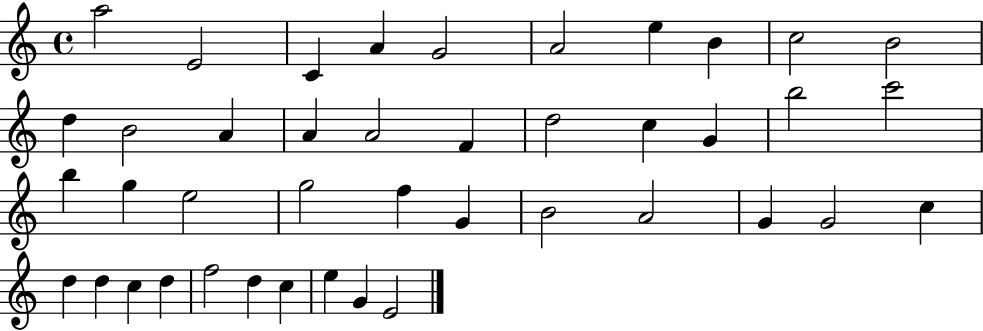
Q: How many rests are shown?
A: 0